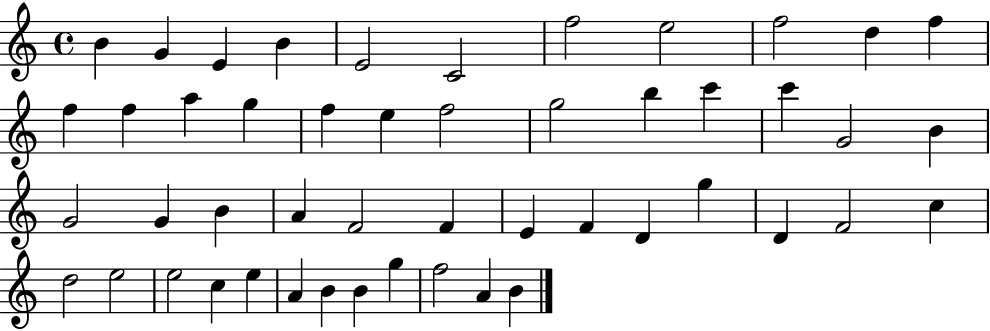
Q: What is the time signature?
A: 4/4